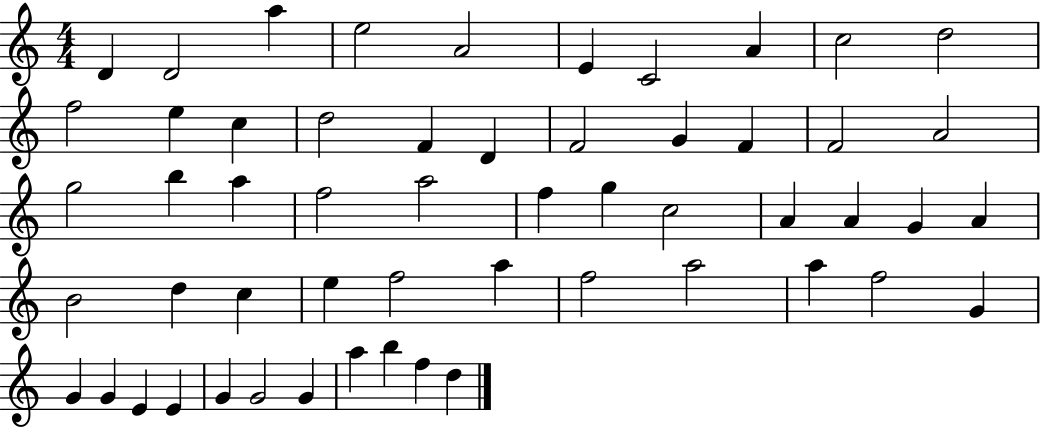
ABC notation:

X:1
T:
M:4/4
L:1/8
K:C
D2 D4 a2 | e4 A4 | E2 C4 A2 | c4 d4 |
f4 e2 c2 | d4 F2 D2 | F4 G2 F2 | F4 A4 |
g4 b2 a2 | f4 a4 | f2 g2 c4 | A2 A2 G2 A2 |
B4 d2 c2 | e2 f4 a2 | f4 a4 | a2 f4 G2 |
G2 G2 E2 E2 | G2 G4 G2 | a2 b2 f2 d2 |]